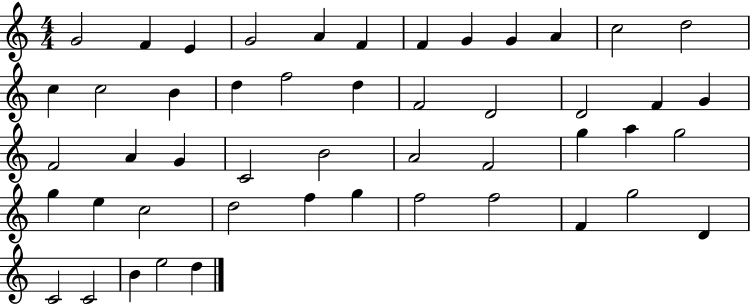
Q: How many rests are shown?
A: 0